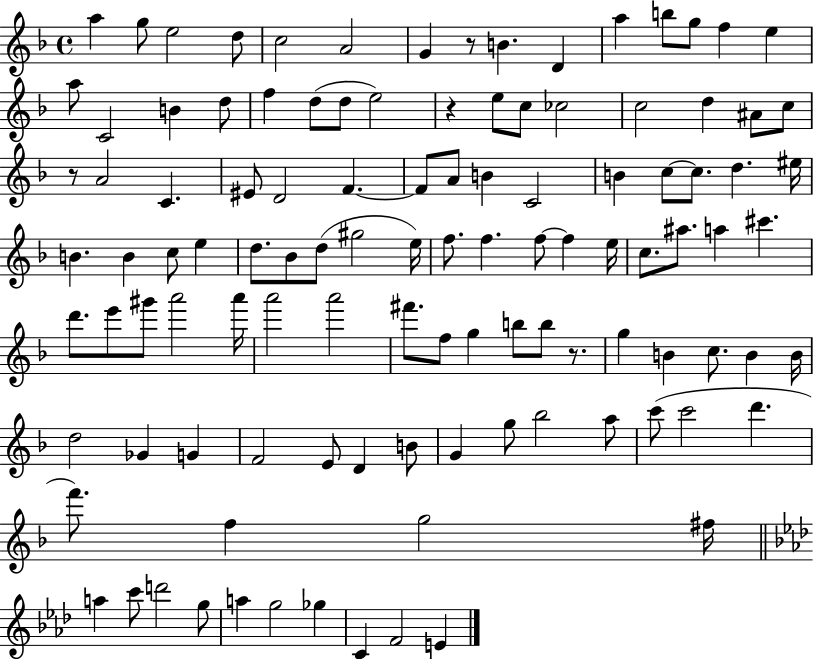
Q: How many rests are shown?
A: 4